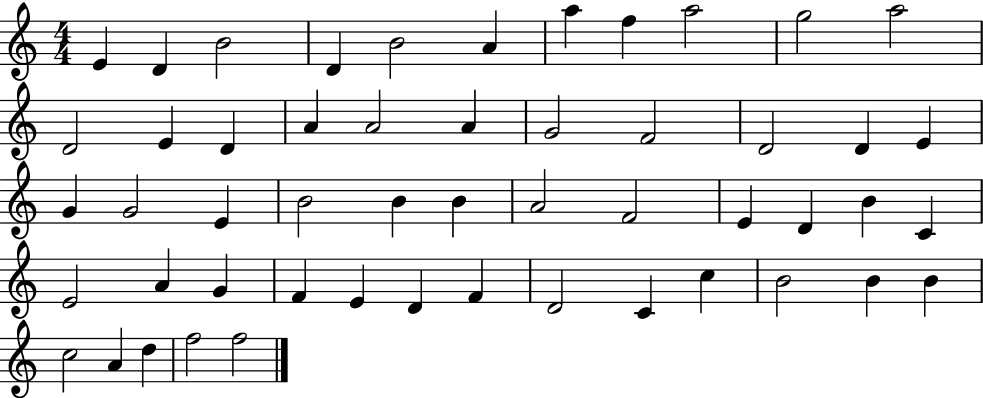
E4/q D4/q B4/h D4/q B4/h A4/q A5/q F5/q A5/h G5/h A5/h D4/h E4/q D4/q A4/q A4/h A4/q G4/h F4/h D4/h D4/q E4/q G4/q G4/h E4/q B4/h B4/q B4/q A4/h F4/h E4/q D4/q B4/q C4/q E4/h A4/q G4/q F4/q E4/q D4/q F4/q D4/h C4/q C5/q B4/h B4/q B4/q C5/h A4/q D5/q F5/h F5/h